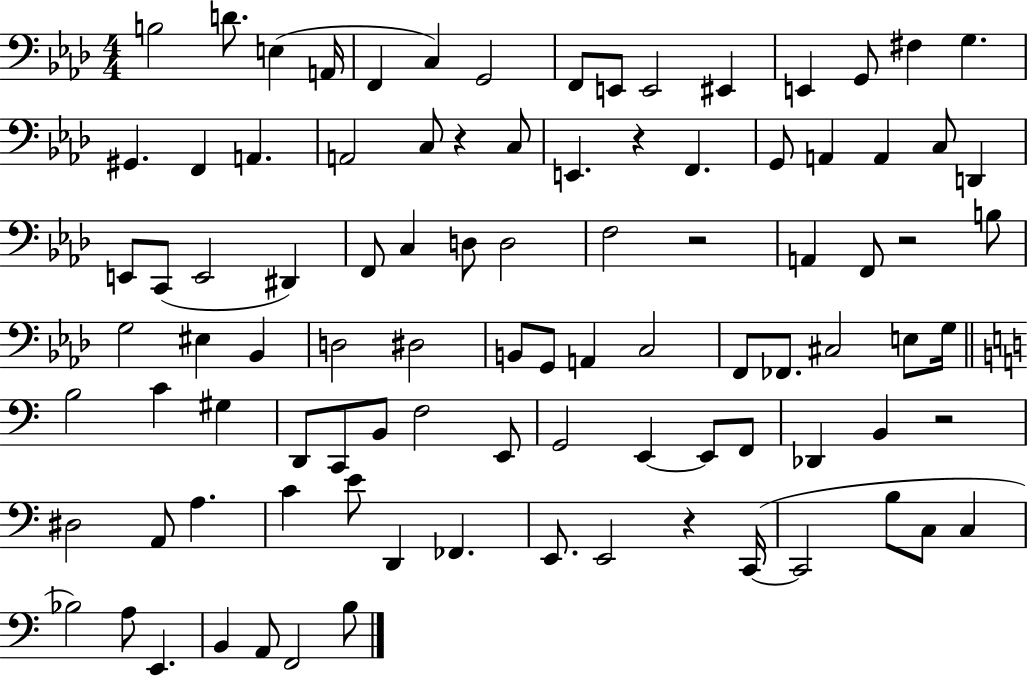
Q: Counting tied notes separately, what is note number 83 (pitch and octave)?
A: Bb3